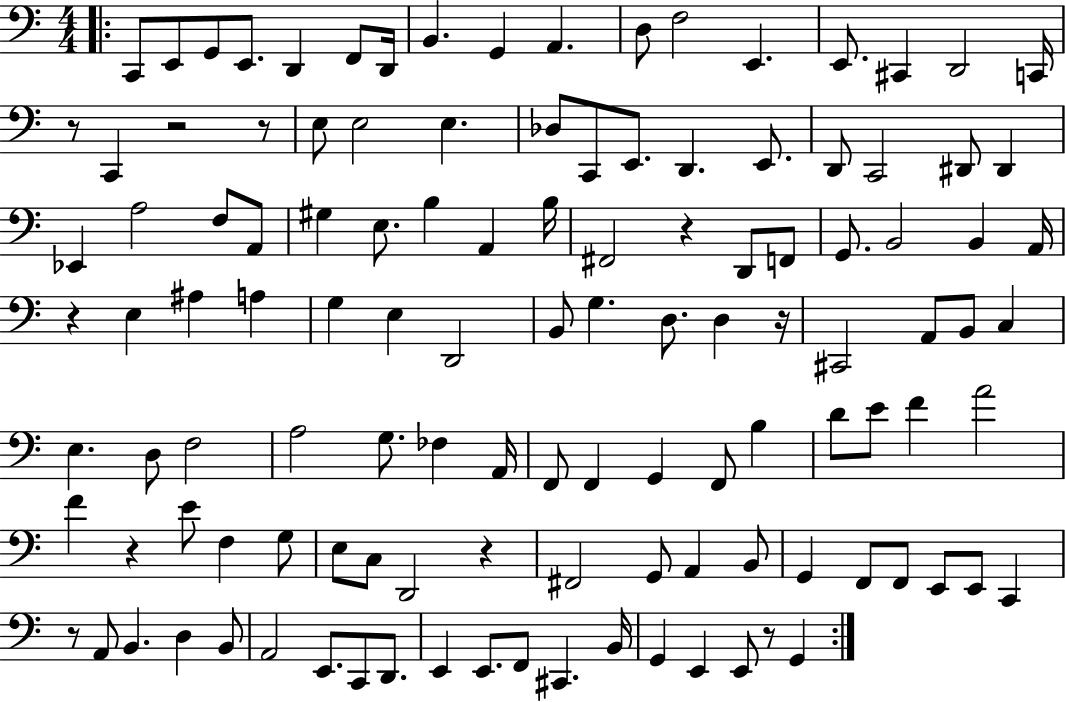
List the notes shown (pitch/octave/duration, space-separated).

C2/e E2/e G2/e E2/e. D2/q F2/e D2/s B2/q. G2/q A2/q. D3/e F3/h E2/q. E2/e. C#2/q D2/h C2/s R/e C2/q R/h R/e E3/e E3/h E3/q. Db3/e C2/e E2/e. D2/q. E2/e. D2/e C2/h D#2/e D#2/q Eb2/q A3/h F3/e A2/e G#3/q E3/e. B3/q A2/q B3/s F#2/h R/q D2/e F2/e G2/e. B2/h B2/q A2/s R/q E3/q A#3/q A3/q G3/q E3/q D2/h B2/e G3/q. D3/e. D3/q R/s C#2/h A2/e B2/e C3/q E3/q. D3/e F3/h A3/h G3/e. Fb3/q A2/s F2/e F2/q G2/q F2/e B3/q D4/e E4/e F4/q A4/h F4/q R/q E4/e F3/q G3/e E3/e C3/e D2/h R/q F#2/h G2/e A2/q B2/e G2/q F2/e F2/e E2/e E2/e C2/q R/e A2/e B2/q. D3/q B2/e A2/h E2/e. C2/e D2/e. E2/q E2/e. F2/e C#2/q. B2/s G2/q E2/q E2/e R/e G2/q